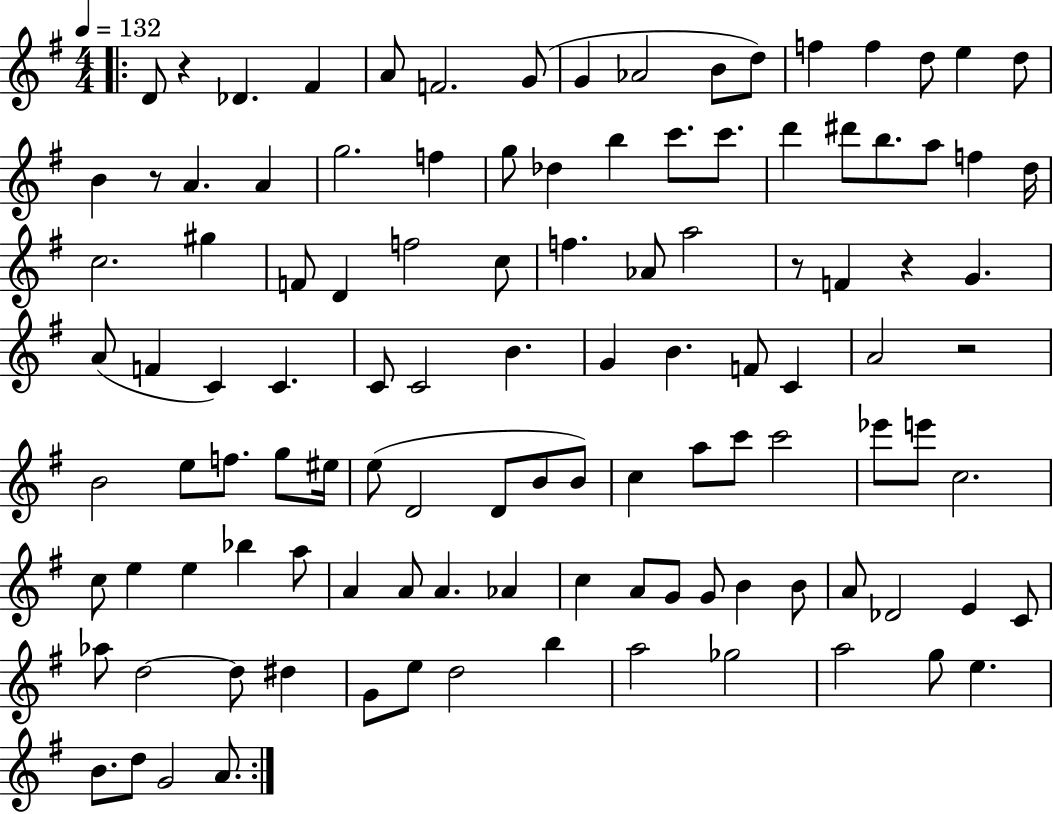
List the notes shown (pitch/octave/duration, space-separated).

D4/e R/q Db4/q. F#4/q A4/e F4/h. G4/e G4/q Ab4/h B4/e D5/e F5/q F5/q D5/e E5/q D5/e B4/q R/e A4/q. A4/q G5/h. F5/q G5/e Db5/q B5/q C6/e. C6/e. D6/q D#6/e B5/e. A5/e F5/q D5/s C5/h. G#5/q F4/e D4/q F5/h C5/e F5/q. Ab4/e A5/h R/e F4/q R/q G4/q. A4/e F4/q C4/q C4/q. C4/e C4/h B4/q. G4/q B4/q. F4/e C4/q A4/h R/h B4/h E5/e F5/e. G5/e E#5/s E5/e D4/h D4/e B4/e B4/e C5/q A5/e C6/e C6/h Eb6/e E6/e C5/h. C5/e E5/q E5/q Bb5/q A5/e A4/q A4/e A4/q. Ab4/q C5/q A4/e G4/e G4/e B4/q B4/e A4/e Db4/h E4/q C4/e Ab5/e D5/h D5/e D#5/q G4/e E5/e D5/h B5/q A5/h Gb5/h A5/h G5/e E5/q. B4/e. D5/e G4/h A4/e.